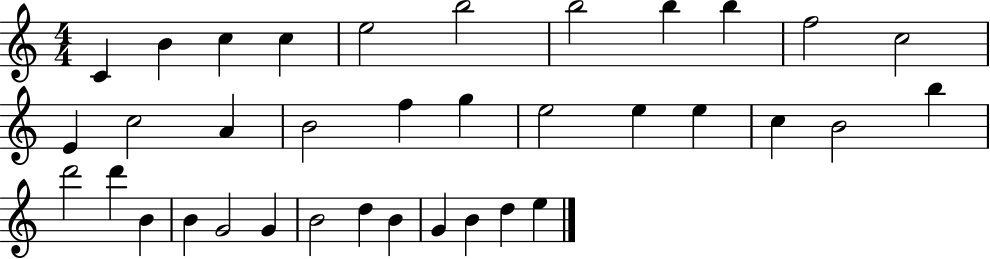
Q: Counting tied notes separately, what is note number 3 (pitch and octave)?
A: C5